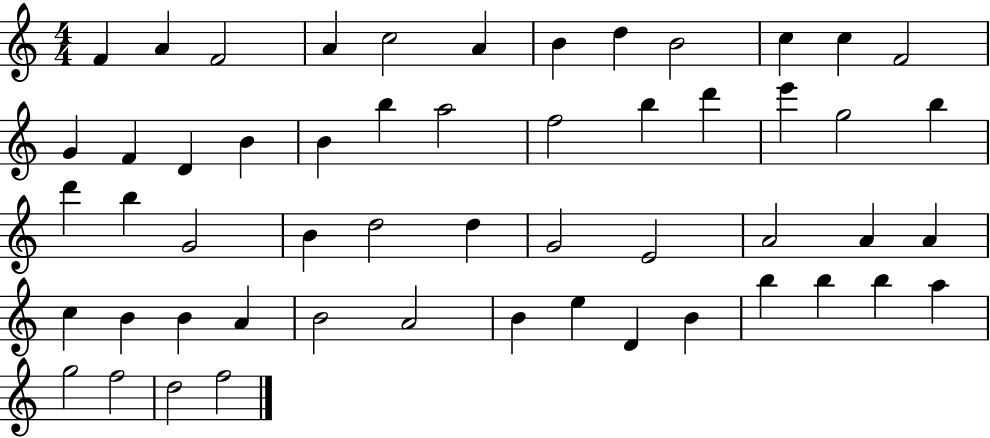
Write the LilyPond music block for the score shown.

{
  \clef treble
  \numericTimeSignature
  \time 4/4
  \key c \major
  f'4 a'4 f'2 | a'4 c''2 a'4 | b'4 d''4 b'2 | c''4 c''4 f'2 | \break g'4 f'4 d'4 b'4 | b'4 b''4 a''2 | f''2 b''4 d'''4 | e'''4 g''2 b''4 | \break d'''4 b''4 g'2 | b'4 d''2 d''4 | g'2 e'2 | a'2 a'4 a'4 | \break c''4 b'4 b'4 a'4 | b'2 a'2 | b'4 e''4 d'4 b'4 | b''4 b''4 b''4 a''4 | \break g''2 f''2 | d''2 f''2 | \bar "|."
}